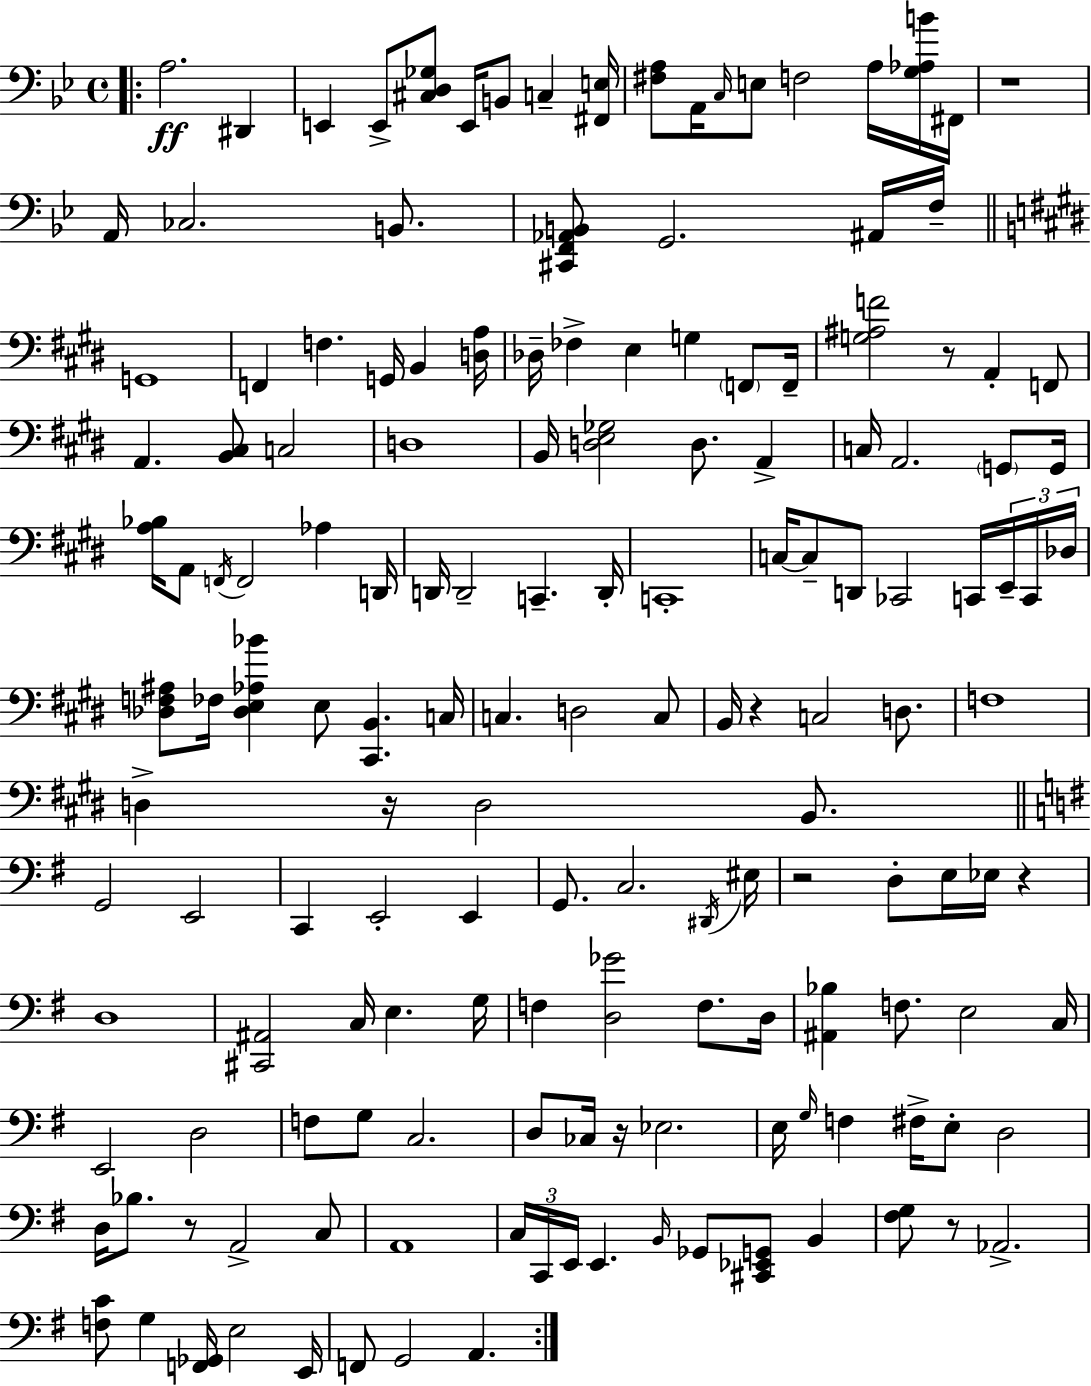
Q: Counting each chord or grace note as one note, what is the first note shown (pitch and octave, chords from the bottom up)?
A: A3